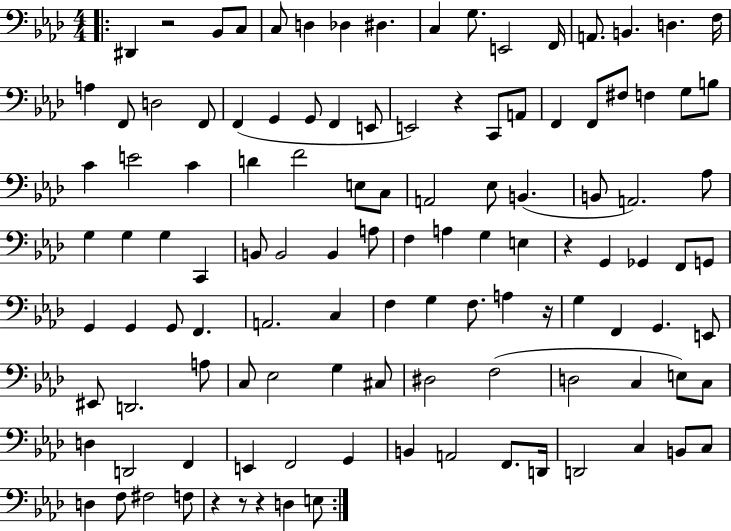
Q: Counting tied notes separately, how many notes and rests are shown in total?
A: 116